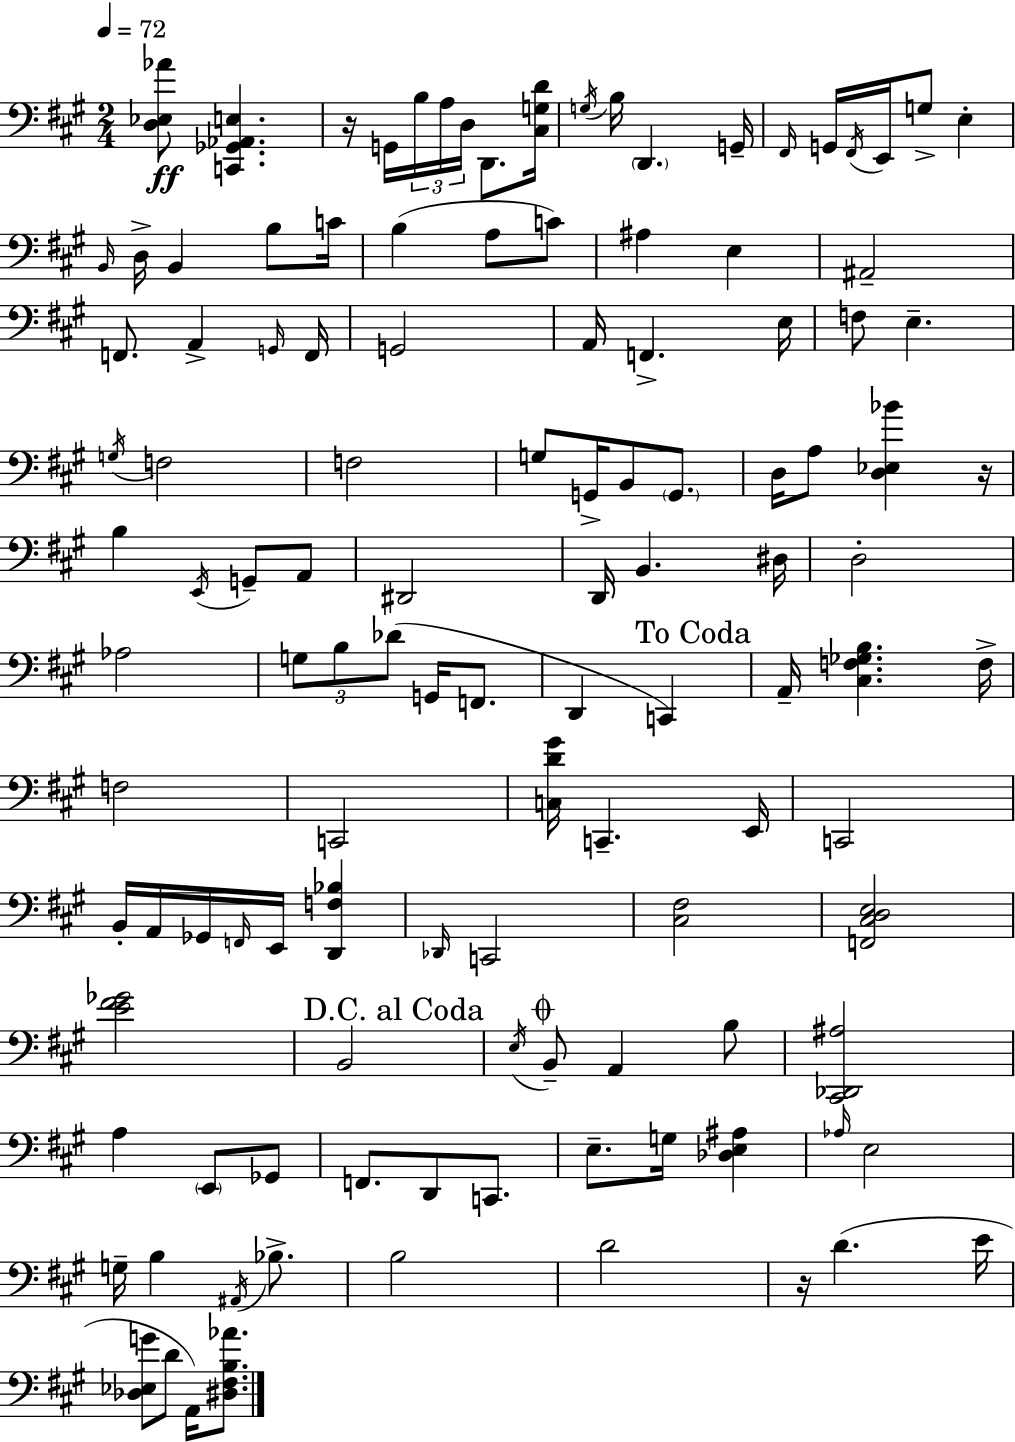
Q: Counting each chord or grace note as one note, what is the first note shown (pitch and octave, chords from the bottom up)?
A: [D3,Eb3,Ab4]